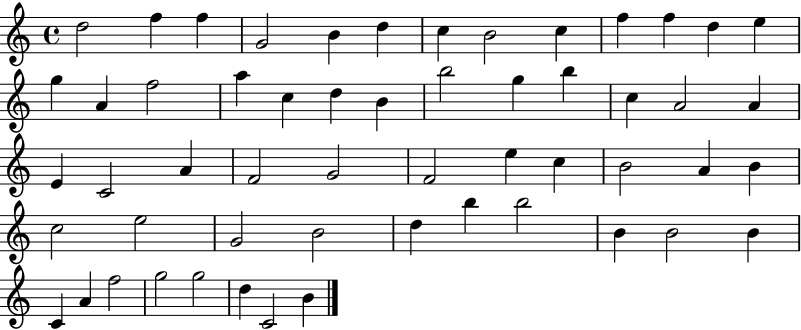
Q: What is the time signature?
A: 4/4